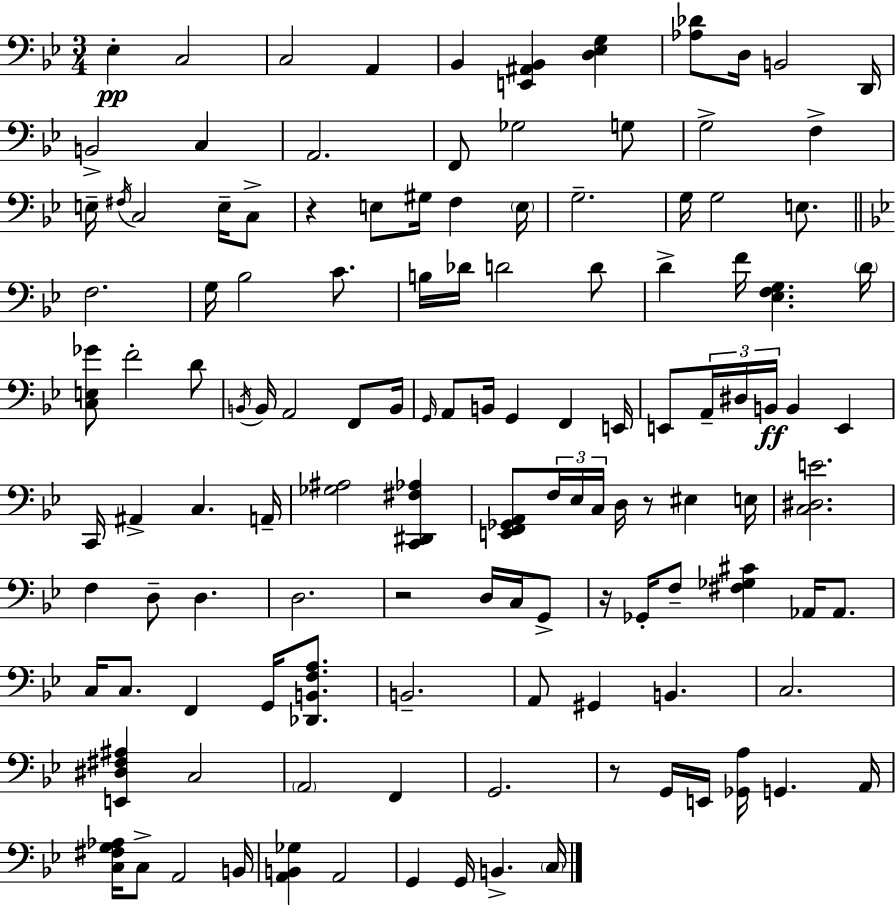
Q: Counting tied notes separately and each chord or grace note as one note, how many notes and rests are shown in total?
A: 125